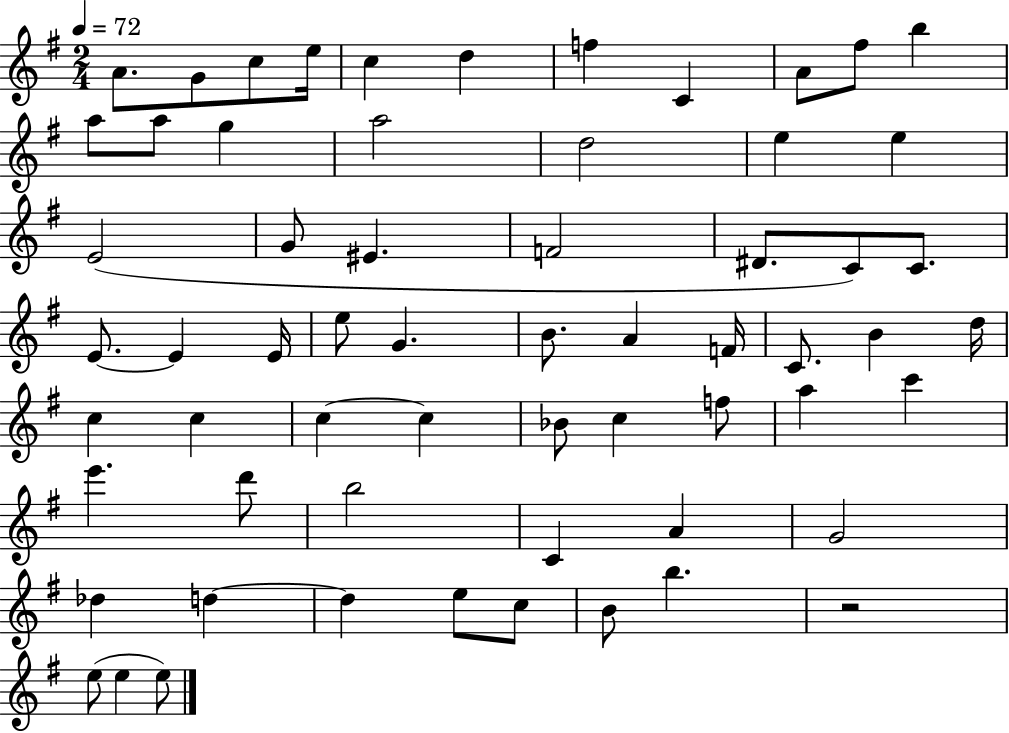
A4/e. G4/e C5/e E5/s C5/q D5/q F5/q C4/q A4/e F#5/e B5/q A5/e A5/e G5/q A5/h D5/h E5/q E5/q E4/h G4/e E#4/q. F4/h D#4/e. C4/e C4/e. E4/e. E4/q E4/s E5/e G4/q. B4/e. A4/q F4/s C4/e. B4/q D5/s C5/q C5/q C5/q C5/q Bb4/e C5/q F5/e A5/q C6/q E6/q. D6/e B5/h C4/q A4/q G4/h Db5/q D5/q D5/q E5/e C5/e B4/e B5/q. R/h E5/e E5/q E5/e